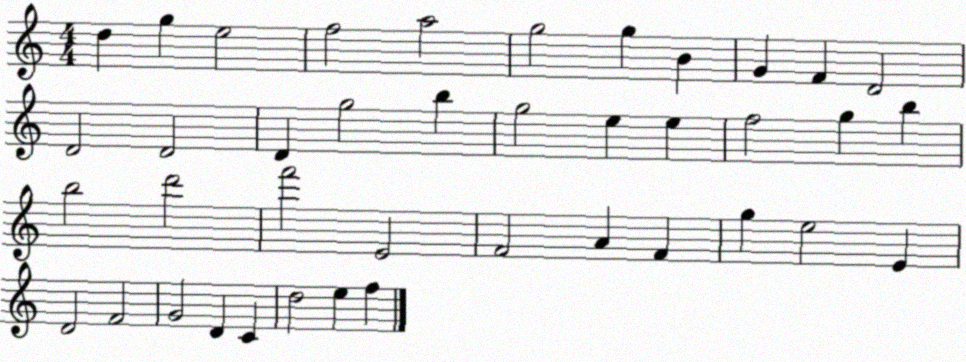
X:1
T:
M:4/4
L:1/8
K:C
d2 g2 e4 | f4 a4 | g4 g2 B2 | G2 F2 D4 |
D4 D4 | D2 g4 b2 | g4 e2 e2 | f4 g2 b2 |
b4 d'4 | f'4 E4 | F4 A2 F2 | g2 e4 E2 |
D4 F4 | G4 D2 C2 | d4 e2 f2 |]